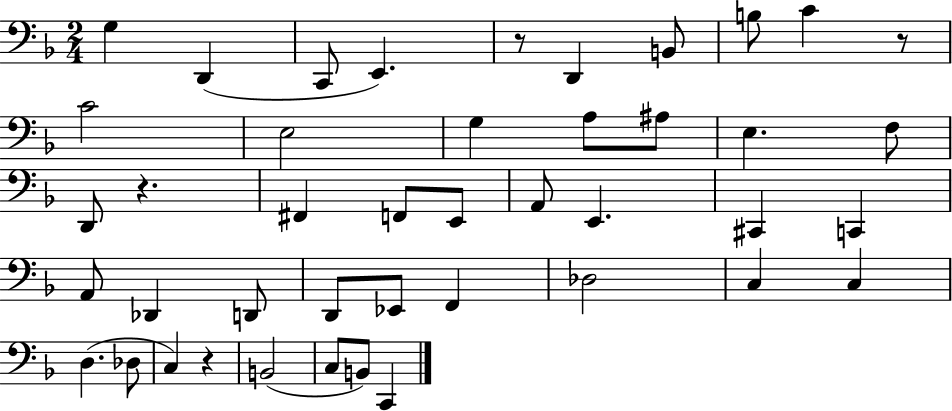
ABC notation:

X:1
T:
M:2/4
L:1/8
K:F clef=bass
G,2 (D,,2 | C,, E,,3) | z D,,2 =B,, | =B, C2 z |
C4 | E,4 | G,2 A, ^A, | E,3 F, |
D,, z3 | ^F,,2 =F,, E,, | A,, E,,3 | ^C,,2 =C,,2 |
A,, _D,,2 =D,, | D,, _E,, F,,2 | _D,4 | C,2 C,2 |
(D,3 _D, | C,2) z2 | (=B,,4 | C, =B,,) C,,2 |]